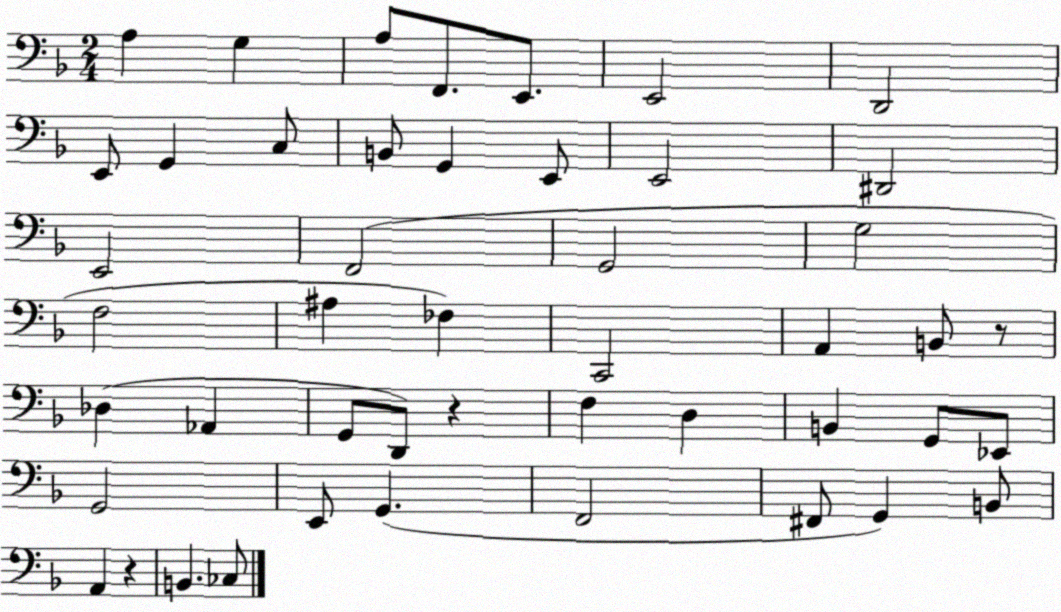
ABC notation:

X:1
T:
M:2/4
L:1/8
K:F clef=bass
A,2 G,2 | A, F,,3/2 E,,3/2 | E,,4 | D,,4 |
E,, G,,2 C, | =B,, G,,2 E,, | E,,4 | ^D,,4 |
E,,4 | (F,,4 | G,,4 | G,4 |
F,4 | ^A,2 _F,2) | C,,4 | A,,2 =B,, z |
(_D,2 _A,,2 | G,, D,,) z2 | F,2 D,2 | =B,,2 G,, _E,, |
G,,4 | E,, (G,,3 | F,,4 | ^F,, G,,2) =B,, |
A,,2 z2 | =B,,3 _C, |]